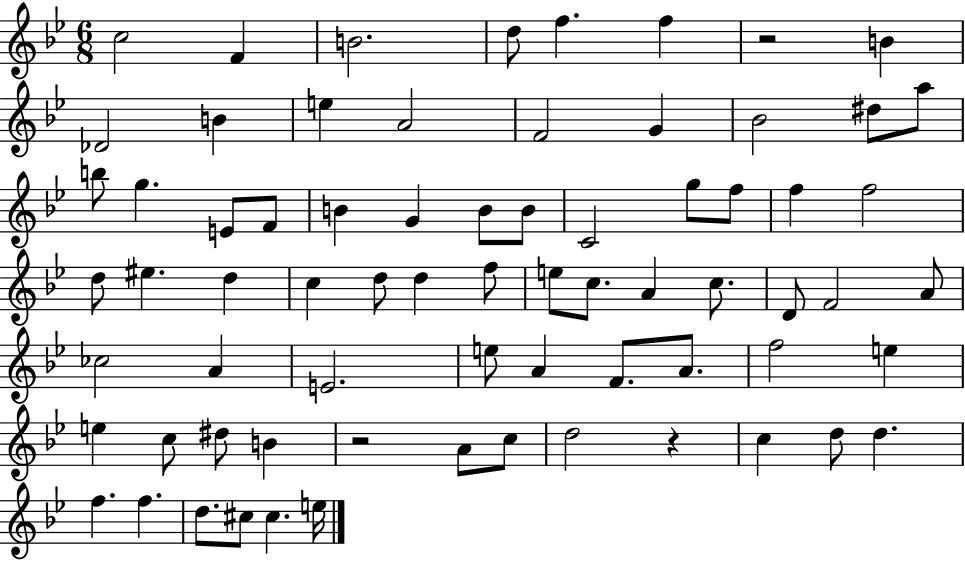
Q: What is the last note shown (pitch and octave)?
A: E5